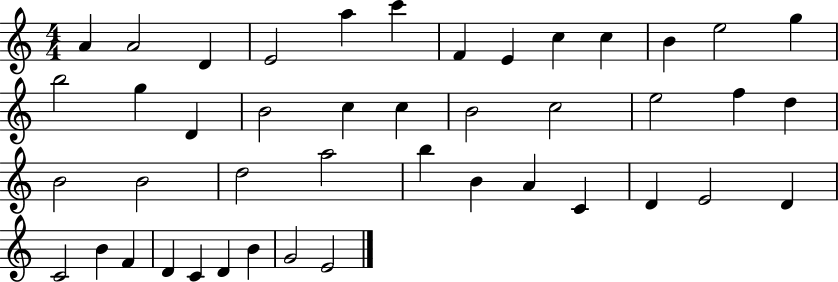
A4/q A4/h D4/q E4/h A5/q C6/q F4/q E4/q C5/q C5/q B4/q E5/h G5/q B5/h G5/q D4/q B4/h C5/q C5/q B4/h C5/h E5/h F5/q D5/q B4/h B4/h D5/h A5/h B5/q B4/q A4/q C4/q D4/q E4/h D4/q C4/h B4/q F4/q D4/q C4/q D4/q B4/q G4/h E4/h